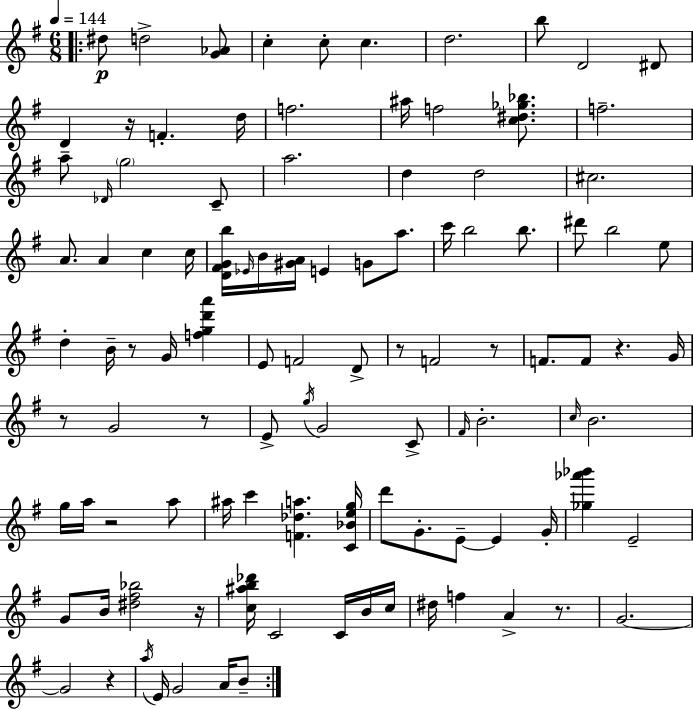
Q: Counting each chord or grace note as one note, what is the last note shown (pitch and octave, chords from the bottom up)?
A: B4